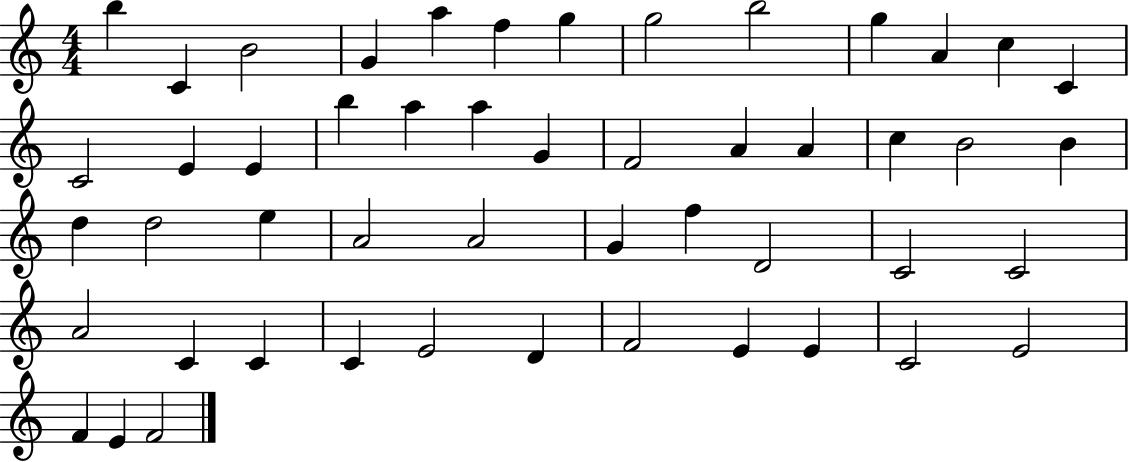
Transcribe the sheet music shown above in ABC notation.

X:1
T:
M:4/4
L:1/8
K:C
b2 C2 B4 | G2 a2 f2 g2 | g4 b4 | g2 A2 c2 C2 |
C4 E2 E2 | b2 a2 a2 G2 | F4 A2 A2 | c2 B4 B2 |
d2 d4 e2 | A4 A4 | G2 f2 D4 | C4 C4 |
A4 C2 C2 | C2 E4 D2 | F4 E2 E2 | C4 E4 |
F2 E2 F4 |]